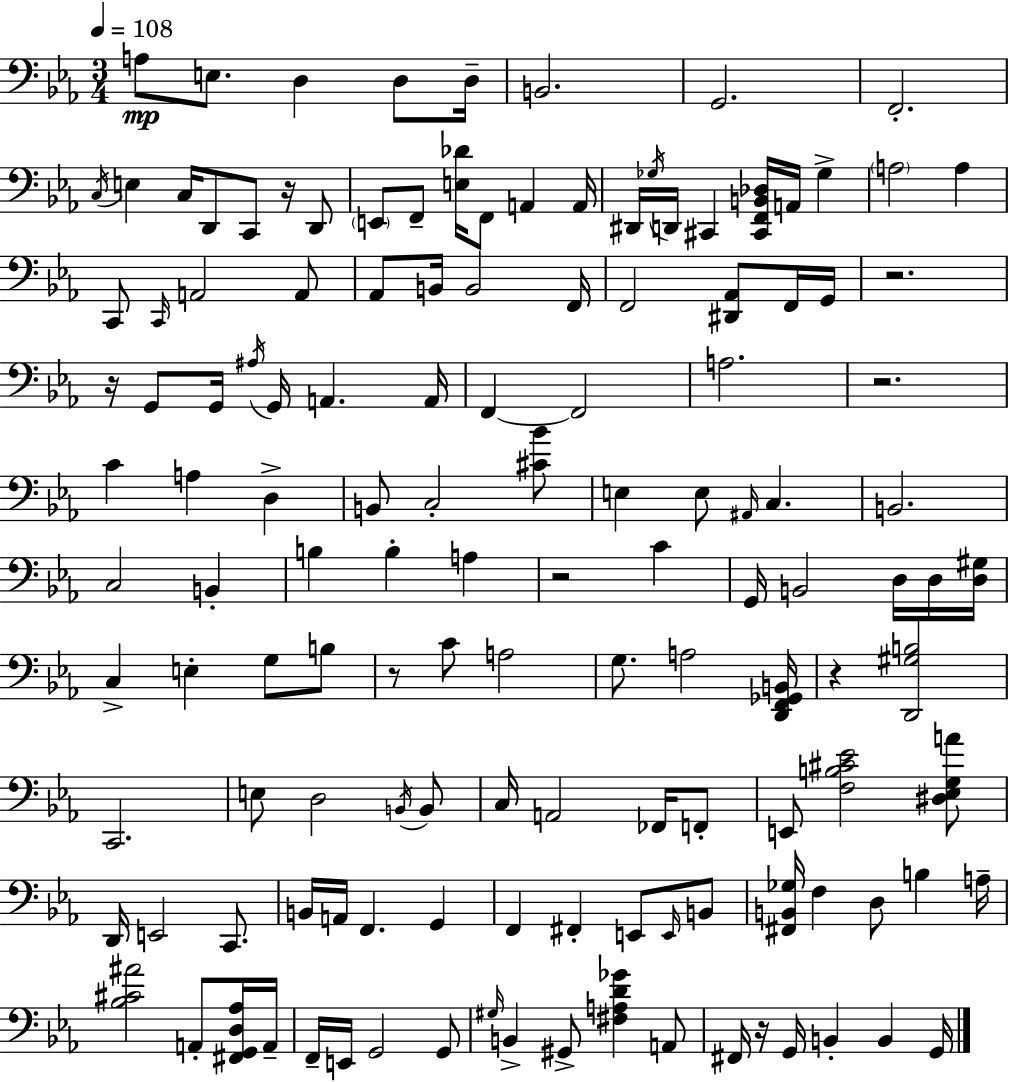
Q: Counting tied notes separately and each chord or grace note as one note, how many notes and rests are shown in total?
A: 137